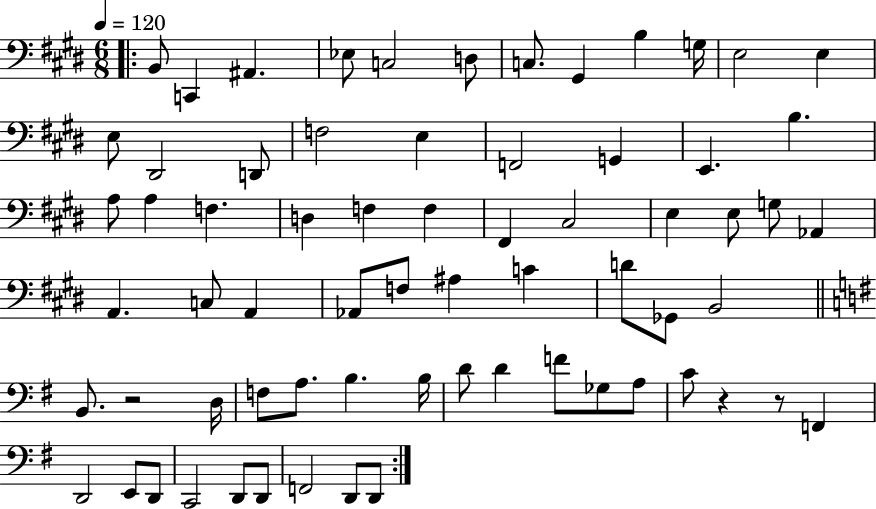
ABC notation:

X:1
T:
M:6/8
L:1/8
Q:1/4=120
K:E clef=bass
|: B,, =C,,2 ^A,,3 | _E, =C,4 =D, | =C,3/2 G,,2 B,2 =G,/2 | E,4 E,2 |
E, D,,4 =D,, | =F,4 E,2 | =F,,4 =G,,2 | E,,3 B,3 |
A, A,2 =F,3 | =D,2 =F,2 =F,2 | F,,2 C,4 | E,2 E, =G, _A,,2 |
A,,3 =C, A,,2 | _A,, =F, ^A,2 =C2 | =D _G,, B,,4 ||
K:Em clef=bass
B,,3/2 z4 D,/2 | =F, A,3/2 B,3 B,/2 | D D2 =F _G, A, | C z2 z =F,,2 |
D,,4 E,, D,, | C,,4 D,, D,, | =F,,4 D,, D,, :|